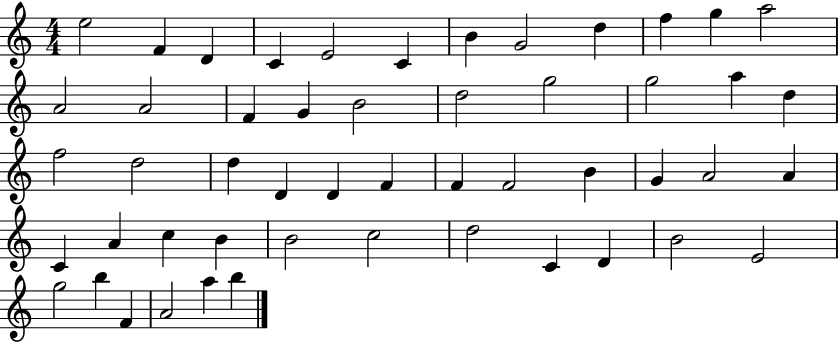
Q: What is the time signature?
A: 4/4